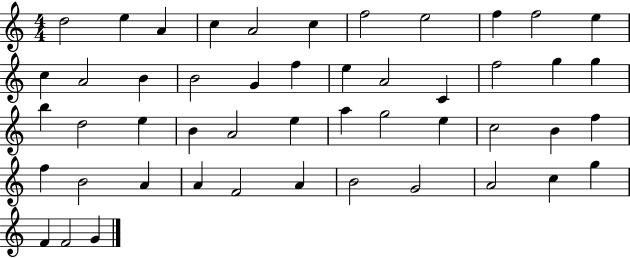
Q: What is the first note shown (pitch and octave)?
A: D5